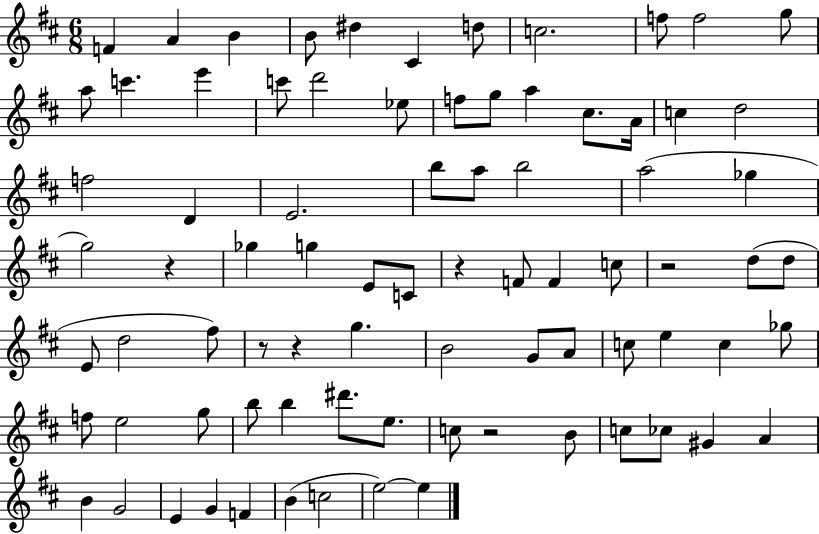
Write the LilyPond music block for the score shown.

{
  \clef treble
  \numericTimeSignature
  \time 6/8
  \key d \major
  f'4 a'4 b'4 | b'8 dis''4 cis'4 d''8 | c''2. | f''8 f''2 g''8 | \break a''8 c'''4. e'''4 | c'''8 d'''2 ees''8 | f''8 g''8 a''4 cis''8. a'16 | c''4 d''2 | \break f''2 d'4 | e'2. | b''8 a''8 b''2 | a''2( ges''4 | \break g''2) r4 | ges''4 g''4 e'8 c'8 | r4 f'8 f'4 c''8 | r2 d''8( d''8 | \break e'8 d''2 fis''8) | r8 r4 g''4. | b'2 g'8 a'8 | c''8 e''4 c''4 ges''8 | \break f''8 e''2 g''8 | b''8 b''4 dis'''8. e''8. | c''8 r2 b'8 | c''8 ces''8 gis'4 a'4 | \break b'4 g'2 | e'4 g'4 f'4 | b'4( c''2 | e''2~) e''4 | \break \bar "|."
}